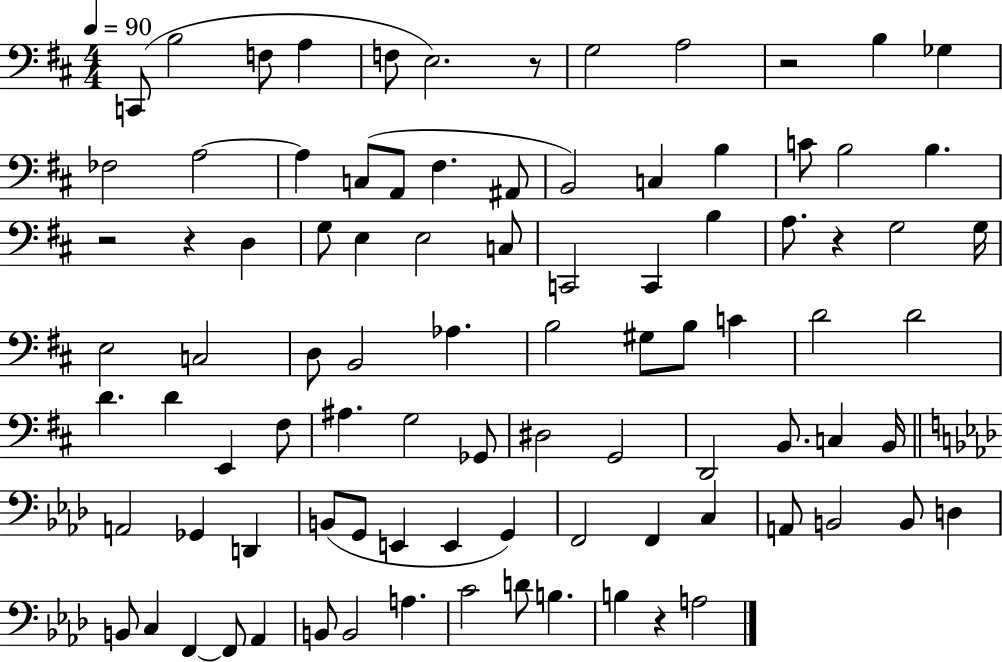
X:1
T:
M:4/4
L:1/8
Q:1/4=90
K:D clef=bass
(=C,, B,4 =F, A,2 | =F, E,6) z | G,4 A,4 | z4 B,2 _G,2 |
_F,4 A,4- | A,2 (=C, A,, F,3 ^A,, | B,,4) =C,2 B,2 | =C B,4 B,3 |
z4 z2 D,2 | G, E,2 E,4 =C, | =C,,4 =C,,2 B,2 | A,3/2 z2 G,4 G,/2 |
E,4 =C,4 | D, B,,4 _A,3 | B,4 ^G, B, =C2 | D4 D4 |
D3 D2 E,,2 F, | ^A,3 G,4 _G,, | ^D,4 G,,4 | D,,4 B,,3/2 =C,2 B,,/2 ||
K:Fm clef=bass
=A,,4 _G,,2 =D,,2 | (=B,, G,, =E,,2 =E,,2 G,,2) | F,,4 F,,2 C,2 | =A,, =B,,4 =B,, =D,2 |
=B,, C,2 F,,2- F,, A,,2 | =B,, =B,,4 =A,3 | C4 =D =B,3 | =B,2 z2 =A,4 |]